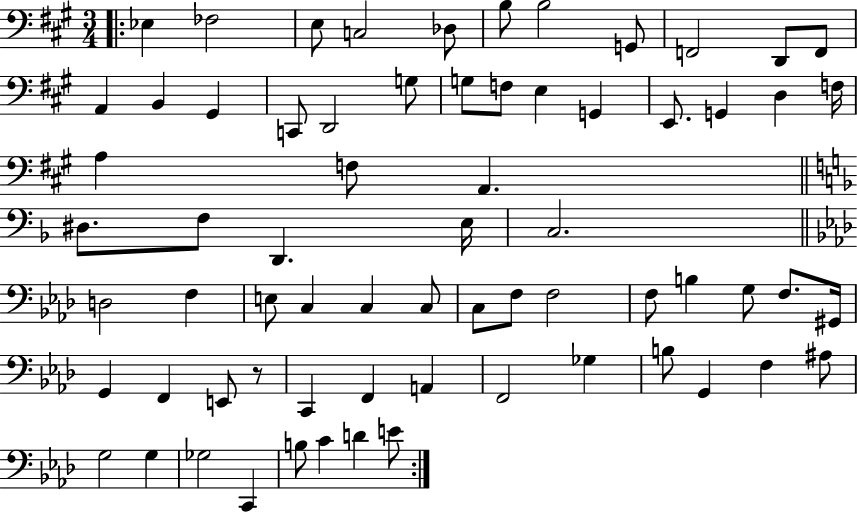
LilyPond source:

{
  \clef bass
  \numericTimeSignature
  \time 3/4
  \key a \major
  \repeat volta 2 { \bar ".|:" ees4 fes2 | e8 c2 des8 | b8 b2 g,8 | f,2 d,8 f,8 | \break a,4 b,4 gis,4 | c,8 d,2 g8 | g8 f8 e4 g,4 | e,8. g,4 d4 f16 | \break a4 f8 a,4. | \bar "||" \break \key f \major dis8. f8 d,4. e16 | c2. | \bar "||" \break \key f \minor d2 f4 | e8 c4 c4 c8 | c8 f8 f2 | f8 b4 g8 f8. gis,16 | \break g,4 f,4 e,8 r8 | c,4 f,4 a,4 | f,2 ges4 | b8 g,4 f4 ais8 | \break g2 g4 | ges2 c,4 | b8 c'4 d'4 e'8 | }
}